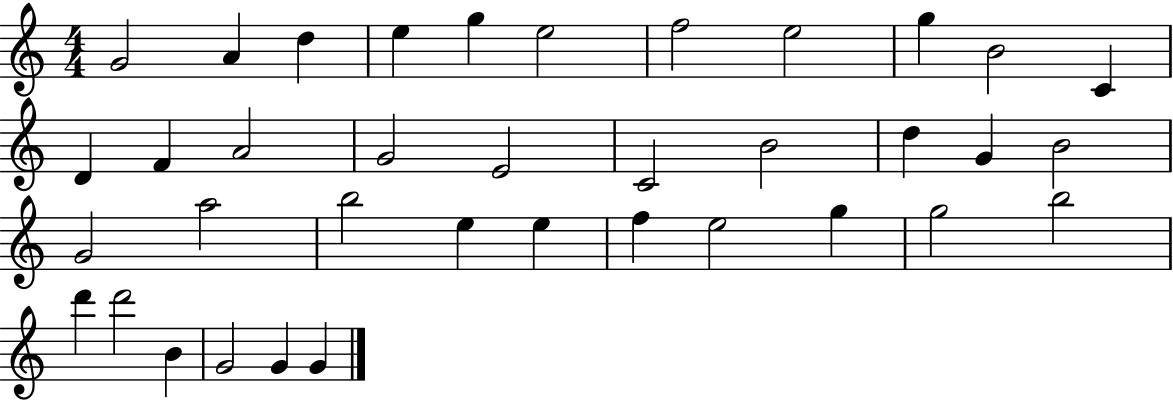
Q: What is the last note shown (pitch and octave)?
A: G4